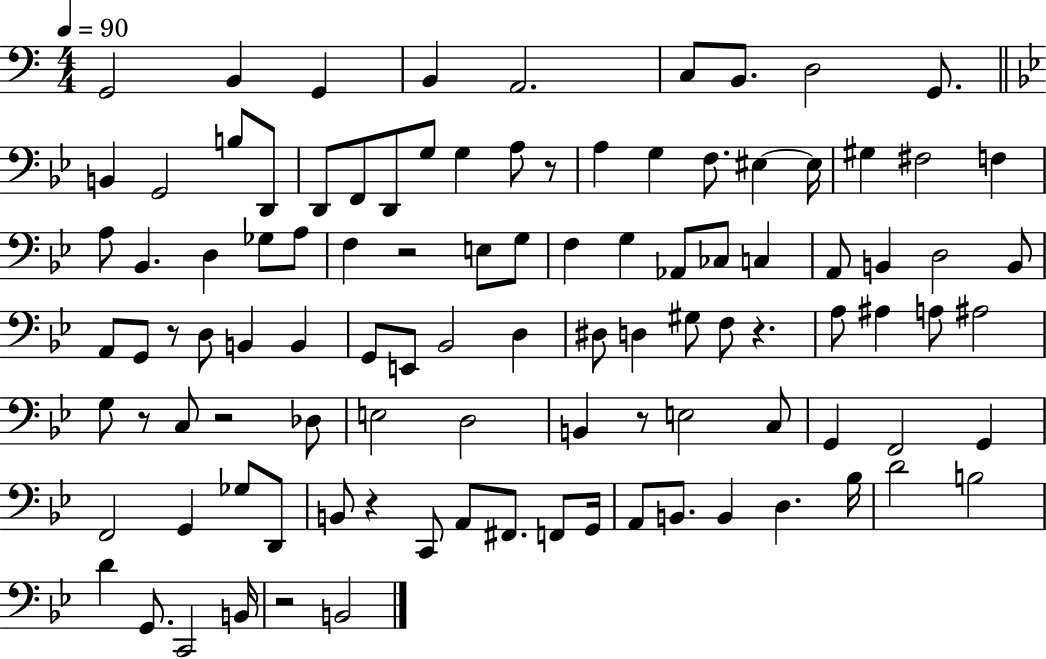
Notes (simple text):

G2/h B2/q G2/q B2/q A2/h. C3/e B2/e. D3/h G2/e. B2/q G2/h B3/e D2/e D2/e F2/e D2/e G3/e G3/q A3/e R/e A3/q G3/q F3/e. E#3/q E#3/s G#3/q F#3/h F3/q A3/e Bb2/q. D3/q Gb3/e A3/e F3/q R/h E3/e G3/e F3/q G3/q Ab2/e Cb3/e C3/q A2/e B2/q D3/h B2/e A2/e G2/e R/e D3/e B2/q B2/q G2/e E2/e Bb2/h D3/q D#3/e D3/q G#3/e F3/e R/q. A3/e A#3/q A3/e A#3/h G3/e R/e C3/e R/h Db3/e E3/h D3/h B2/q R/e E3/h C3/e G2/q F2/h G2/q F2/h G2/q Gb3/e D2/e B2/e R/q C2/e A2/e F#2/e. F2/e G2/s A2/e B2/e. B2/q D3/q. Bb3/s D4/h B3/h D4/q G2/e. C2/h B2/s R/h B2/h